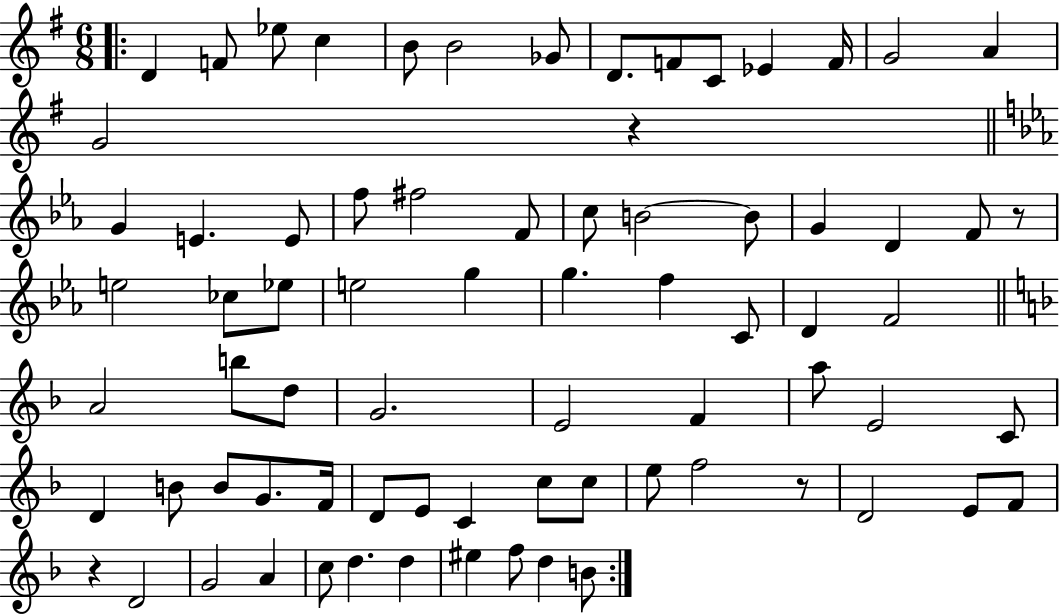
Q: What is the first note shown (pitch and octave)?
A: D4